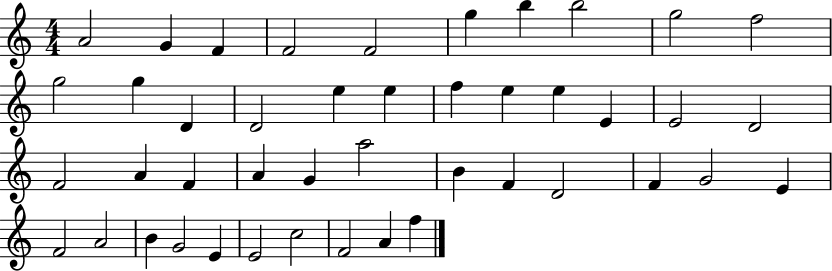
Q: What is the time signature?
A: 4/4